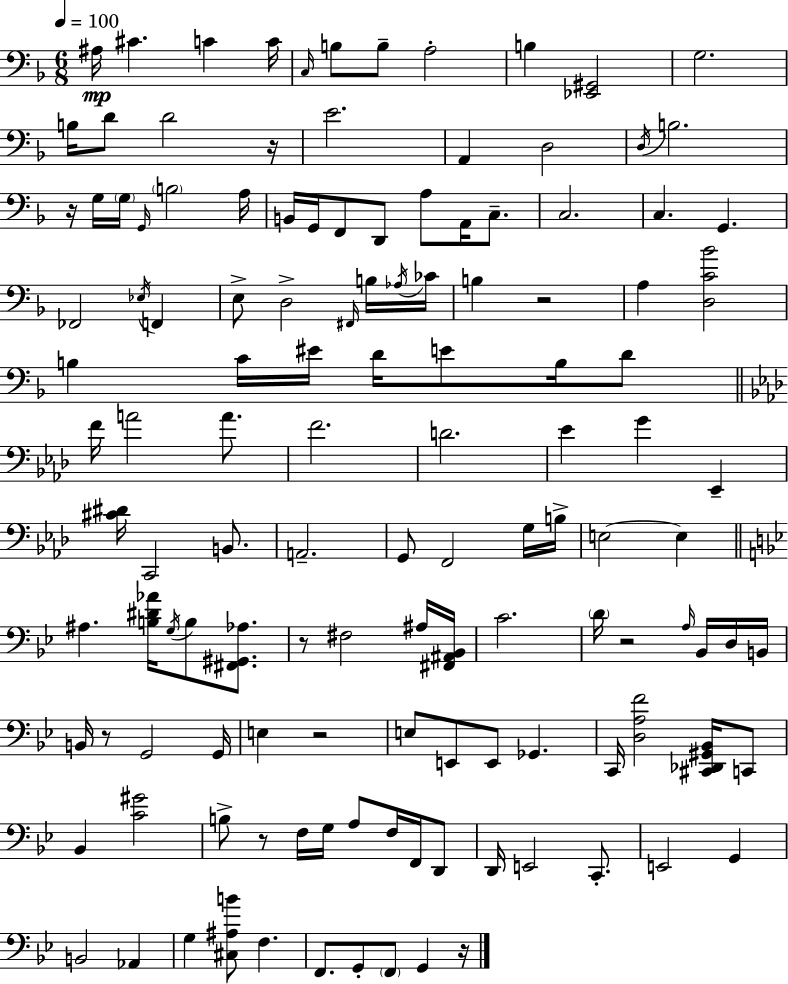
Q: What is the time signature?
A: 6/8